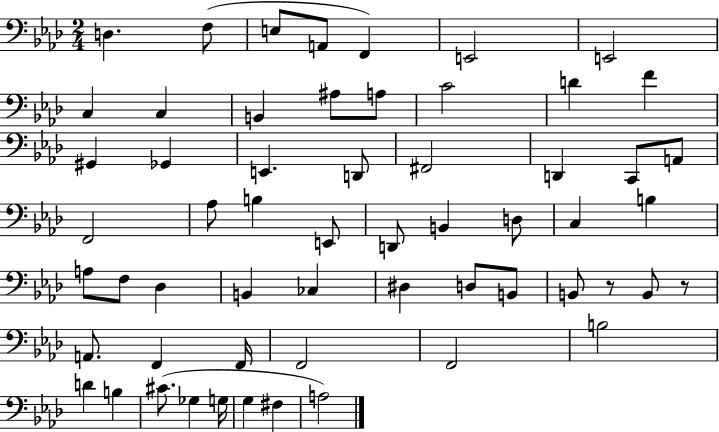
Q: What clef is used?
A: bass